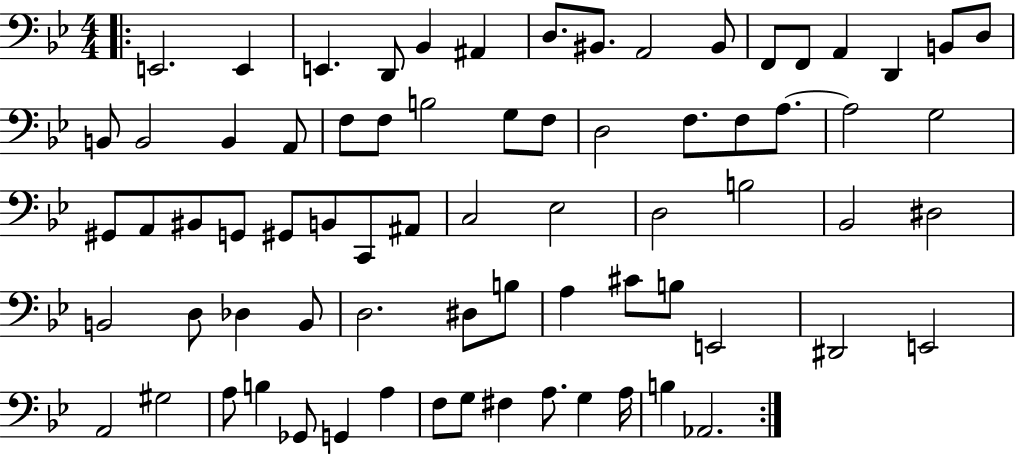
X:1
T:
M:4/4
L:1/8
K:Bb clef=bass
|: =E,,6 =E,,2 | =E,,3 D,, B,,2 ^A,,2 | D,3/2 ^B,,3/2 A,,4 ^B,, | F,, F,, A,,2 D,,2 =B,, D, |
=B,, =B,,4 =B,,2 A,, | F, F, =B,4 G, F, | D,4 F,3/2 F, A,3/2- | A,4 G,4 |
^G,, A,, ^B,, =G,, ^G,, =B,, C,, ^A,, | C,4 E,4 | D,4 =B,4 | B,,4 ^D,4 |
=B,,4 D, _D,2 =B,, | D,6 ^D, =B, | A,2 ^C =B, =E,,4 | ^D,,4 =E,,4 |
A,,4 ^G,4 | A, =B,2 _G,, =G,,2 A,2 | F, G, ^F,2 A,3/2 G,2 A,/2 | =B,2 _A,,6 :|